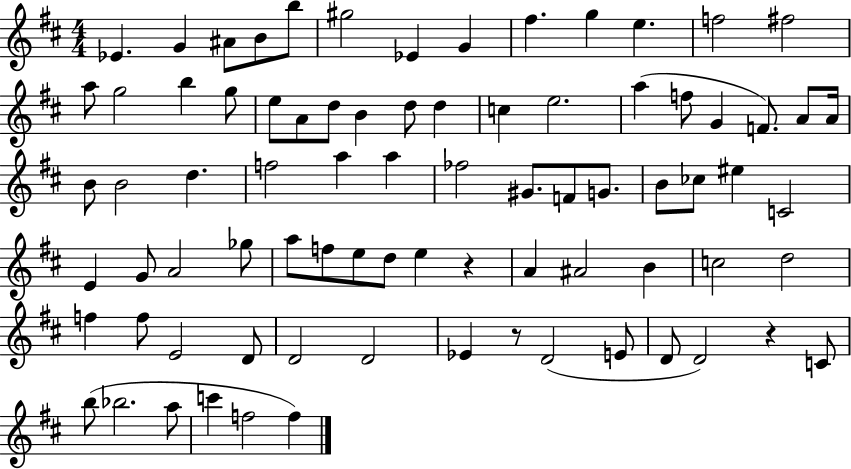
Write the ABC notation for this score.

X:1
T:
M:4/4
L:1/8
K:D
_E3 G2 ^A B b | ^g4 _E2 =G2 | f3 g2 e3 | =f4 ^f4 |
a g4 b2 g | e A d B2 d d2 | =c2 e6 | (a2 =f G2 =F3/2) A A/2 |
B B4 d3 | =f4 a2 a2 | _f4 ^G3/2 =F =G3/2 | B _c ^e2 =C4 |
E2 G A4 _g | a =f e d e2 z2 | A2 ^A4 B2 | =c4 d4 |
=f2 =f E4 D | D4 D4 | _E2 z (D4 =E | D D4) z2 =C |
(b _b6 a | =c'2 =f4 =f2) |]